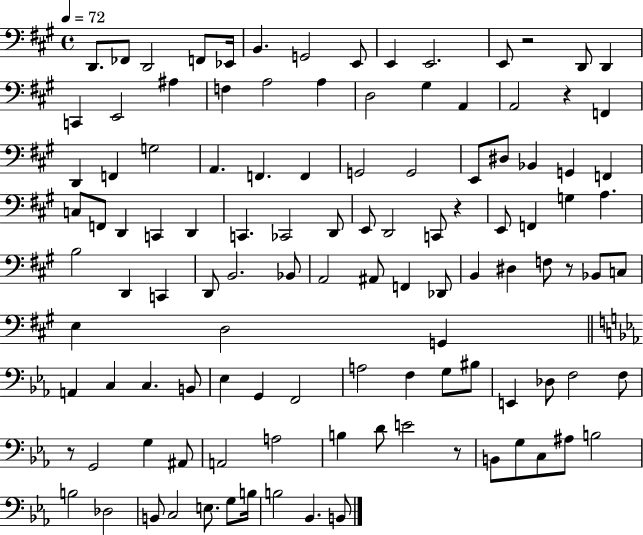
X:1
T:
M:C
L:1/8
Q:1/4=72
K:A clef=bass
D,,3/2 _F,, D,,4 =F,, _E,,/2 | B,,3 =G,,4 E,, | E,,2 E,,6 | E,, z4 D,, D,,2 |
=C,,2 E,,4 ^A,2 | =F,2 A,4 A,2 | D,4 G,2 A,,2 | A,,4 z2 =F,,2 |
D,,2 =F,,2 =G,4 | A,,3 =F,,3 =F,,2 | =G,,4 =G,,4 | E,, ^D, _B,,2 =G,,2 =F,,2 |
=C, =F,, D,,2 =C,,2 D,,2 | =C,,3 _C,,4 D,, | E,, D,,4 =C,, z2 | E,, =F,,2 =G,2 A,3 |
B,4 D,,2 =C,,2 | D,, B,,6 _B,, | A,,4 ^A,, =F,,2 _D,, | B,,2 ^D,2 =F, z _B,, =C, |
E,2 D,4 =G,,2 ||
K:Eb clef=bass
=A,,2 C,2 C,3 =B,, | E,2 G,,2 F,,4 | =A,4 F,2 G, ^B, | =E,,2 _D, F,4 F, |
z G,,4 G,2 ^A,, | =A,,4 =A,4 | =B,2 D =E4 z | =B,, G, C, ^A, =B,4 |
=B,4 _D,4 | =B,, C,4 =E,3/2 G, =B,/2 | =B,4 _B,,3 =B,, |]